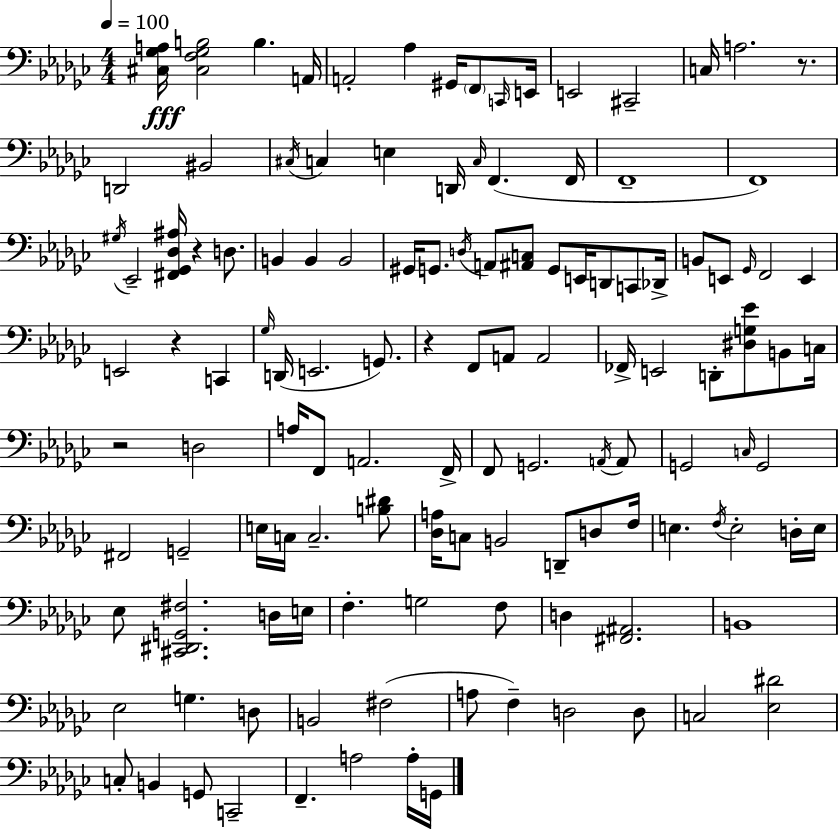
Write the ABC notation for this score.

X:1
T:
M:4/4
L:1/8
Q:1/4=100
K:Ebm clef=bass
!fff![^C,G,=A,]/2 [^C,F,G,=B,]4 =B,3 =A,,/2 | .=A,,4 _A,2 ^G,,/2 F,, {=C,,/2} =E,,/2 | =E,,4 !tenuto!^C,,4 | =C,/2 =A,6 z3/2 |
=D,,4 ^B,,4 | {/^C,/2} =C,2 =E,2 =D,,/2 {=C,/2} (F,,3 F,,/2 | !tenuto!F,,8 | F,,8) |
{/^G,/2} !tenuto!E,,4 [^F,,_G,,D,^A,]/2 z2 =D,3/2 | =B,,2 =B,,2 =B,,4 | ^G,,/2 =G,,3/2 {/=D,/2} =A,, [^A,,=C,] =G,, =E,,/2 =D,, =C,, !accent!_D,,/2 | =B,, =E,, {G,,/2} F,,4 =E,,2 |
=E,,4 z2 =C,,2 | {G,/2} (=D,,/2 =E,,6 =G,,3/2) | z2 F,, =A,, =A,,4 | !accent!_F,,/2 =E,,4 .=D,, [^D,=G,_E] =B,, =C,/2 |
z4 =D,4 | =A,/2 F,, =A,,6 !accent!F,,/2 | F,, =G,,6 {/=A,,/2} =A,, | =G,,4 {=C,/2} =G,,4 |
^F,,4 !tenuto!=G,,4 | =E,/2 =C,/2 !tenuto!=C,6 [=B,^D] | [D,=A,]/2 =C, =B,,4 !tenuto!=D,, =D, F,/2 | =E,3 {/F,/2} .=E,4 .=D,/2 =E,/2 |
E, [^C,,^D,,=G,,^F,]6 =D,/2 =E,/2 | .F,3 =G,4 F, | =D,2 [^F,,^A,,]6 | =B,,8 |
E,4 =G,3 =D, | =B,,4 (^F,4 | =A, !tenuto!F,2) =D,4 =D, | =C,4 [E,^D]4 |
.=C, =B,,2 =G,, !tenuto!=C,,4 | !tenuto!F,,3 =A,4 .=A,/2 =G,,/2 |]